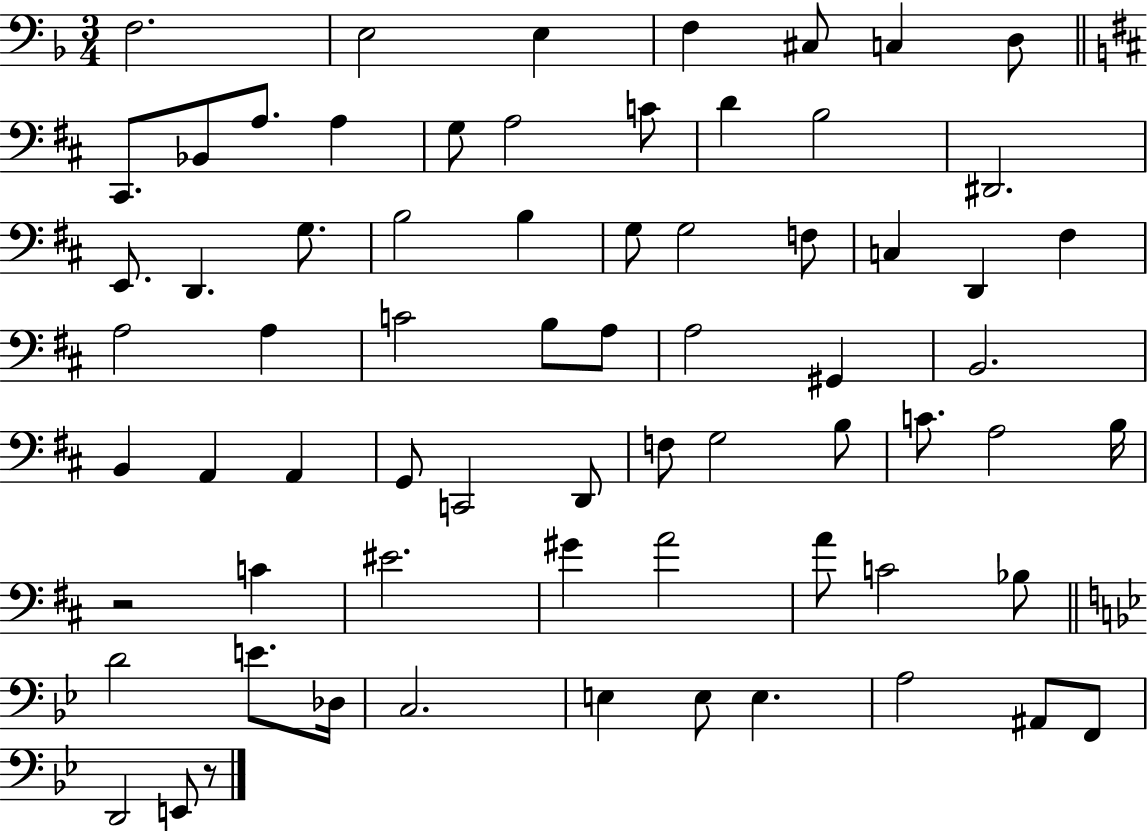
F3/h. E3/h E3/q F3/q C#3/e C3/q D3/e C#2/e. Bb2/e A3/e. A3/q G3/e A3/h C4/e D4/q B3/h D#2/h. E2/e. D2/q. G3/e. B3/h B3/q G3/e G3/h F3/e C3/q D2/q F#3/q A3/h A3/q C4/h B3/e A3/e A3/h G#2/q B2/h. B2/q A2/q A2/q G2/e C2/h D2/e F3/e G3/h B3/e C4/e. A3/h B3/s R/h C4/q E#4/h. G#4/q A4/h A4/e C4/h Bb3/e D4/h E4/e. Db3/s C3/h. E3/q E3/e E3/q. A3/h A#2/e F2/e D2/h E2/e R/e